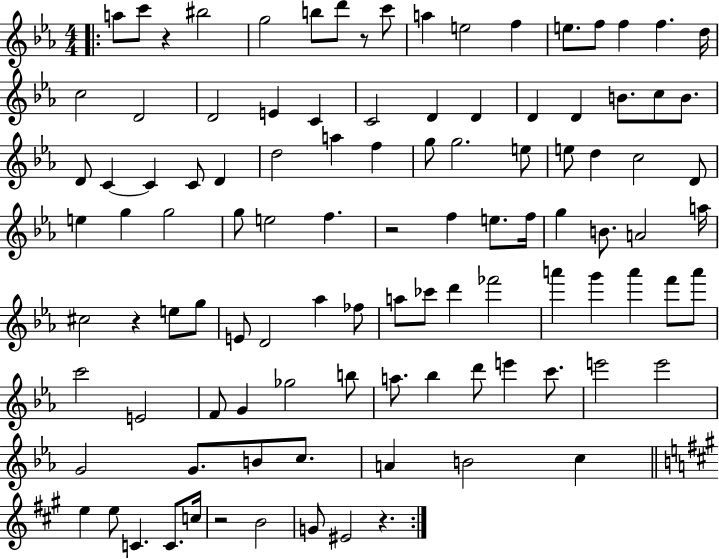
A5/e C6/e R/q B#5/h G5/h B5/e D6/e R/e C6/e A5/q E5/h F5/q E5/e. F5/e F5/q F5/q. D5/s C5/h D4/h D4/h E4/q C4/q C4/h D4/q D4/q D4/q D4/q B4/e. C5/e B4/e. D4/e C4/q C4/q C4/e D4/q D5/h A5/q F5/q G5/e G5/h. E5/e E5/e D5/q C5/h D4/e E5/q G5/q G5/h G5/e E5/h F5/q. R/h F5/q E5/e. F5/s G5/q B4/e. A4/h A5/s C#5/h R/q E5/e G5/e E4/e D4/h Ab5/q Fb5/e A5/e Cb6/e D6/q Fb6/h A6/q G6/q A6/q F6/e A6/e C6/h E4/h F4/e G4/q Gb5/h B5/e A5/e. Bb5/q D6/e E6/q C6/e. E6/h E6/h G4/h G4/e. B4/e C5/e. A4/q B4/h C5/q E5/q E5/e C4/q. C4/e. C5/s R/h B4/h G4/e E#4/h R/q.